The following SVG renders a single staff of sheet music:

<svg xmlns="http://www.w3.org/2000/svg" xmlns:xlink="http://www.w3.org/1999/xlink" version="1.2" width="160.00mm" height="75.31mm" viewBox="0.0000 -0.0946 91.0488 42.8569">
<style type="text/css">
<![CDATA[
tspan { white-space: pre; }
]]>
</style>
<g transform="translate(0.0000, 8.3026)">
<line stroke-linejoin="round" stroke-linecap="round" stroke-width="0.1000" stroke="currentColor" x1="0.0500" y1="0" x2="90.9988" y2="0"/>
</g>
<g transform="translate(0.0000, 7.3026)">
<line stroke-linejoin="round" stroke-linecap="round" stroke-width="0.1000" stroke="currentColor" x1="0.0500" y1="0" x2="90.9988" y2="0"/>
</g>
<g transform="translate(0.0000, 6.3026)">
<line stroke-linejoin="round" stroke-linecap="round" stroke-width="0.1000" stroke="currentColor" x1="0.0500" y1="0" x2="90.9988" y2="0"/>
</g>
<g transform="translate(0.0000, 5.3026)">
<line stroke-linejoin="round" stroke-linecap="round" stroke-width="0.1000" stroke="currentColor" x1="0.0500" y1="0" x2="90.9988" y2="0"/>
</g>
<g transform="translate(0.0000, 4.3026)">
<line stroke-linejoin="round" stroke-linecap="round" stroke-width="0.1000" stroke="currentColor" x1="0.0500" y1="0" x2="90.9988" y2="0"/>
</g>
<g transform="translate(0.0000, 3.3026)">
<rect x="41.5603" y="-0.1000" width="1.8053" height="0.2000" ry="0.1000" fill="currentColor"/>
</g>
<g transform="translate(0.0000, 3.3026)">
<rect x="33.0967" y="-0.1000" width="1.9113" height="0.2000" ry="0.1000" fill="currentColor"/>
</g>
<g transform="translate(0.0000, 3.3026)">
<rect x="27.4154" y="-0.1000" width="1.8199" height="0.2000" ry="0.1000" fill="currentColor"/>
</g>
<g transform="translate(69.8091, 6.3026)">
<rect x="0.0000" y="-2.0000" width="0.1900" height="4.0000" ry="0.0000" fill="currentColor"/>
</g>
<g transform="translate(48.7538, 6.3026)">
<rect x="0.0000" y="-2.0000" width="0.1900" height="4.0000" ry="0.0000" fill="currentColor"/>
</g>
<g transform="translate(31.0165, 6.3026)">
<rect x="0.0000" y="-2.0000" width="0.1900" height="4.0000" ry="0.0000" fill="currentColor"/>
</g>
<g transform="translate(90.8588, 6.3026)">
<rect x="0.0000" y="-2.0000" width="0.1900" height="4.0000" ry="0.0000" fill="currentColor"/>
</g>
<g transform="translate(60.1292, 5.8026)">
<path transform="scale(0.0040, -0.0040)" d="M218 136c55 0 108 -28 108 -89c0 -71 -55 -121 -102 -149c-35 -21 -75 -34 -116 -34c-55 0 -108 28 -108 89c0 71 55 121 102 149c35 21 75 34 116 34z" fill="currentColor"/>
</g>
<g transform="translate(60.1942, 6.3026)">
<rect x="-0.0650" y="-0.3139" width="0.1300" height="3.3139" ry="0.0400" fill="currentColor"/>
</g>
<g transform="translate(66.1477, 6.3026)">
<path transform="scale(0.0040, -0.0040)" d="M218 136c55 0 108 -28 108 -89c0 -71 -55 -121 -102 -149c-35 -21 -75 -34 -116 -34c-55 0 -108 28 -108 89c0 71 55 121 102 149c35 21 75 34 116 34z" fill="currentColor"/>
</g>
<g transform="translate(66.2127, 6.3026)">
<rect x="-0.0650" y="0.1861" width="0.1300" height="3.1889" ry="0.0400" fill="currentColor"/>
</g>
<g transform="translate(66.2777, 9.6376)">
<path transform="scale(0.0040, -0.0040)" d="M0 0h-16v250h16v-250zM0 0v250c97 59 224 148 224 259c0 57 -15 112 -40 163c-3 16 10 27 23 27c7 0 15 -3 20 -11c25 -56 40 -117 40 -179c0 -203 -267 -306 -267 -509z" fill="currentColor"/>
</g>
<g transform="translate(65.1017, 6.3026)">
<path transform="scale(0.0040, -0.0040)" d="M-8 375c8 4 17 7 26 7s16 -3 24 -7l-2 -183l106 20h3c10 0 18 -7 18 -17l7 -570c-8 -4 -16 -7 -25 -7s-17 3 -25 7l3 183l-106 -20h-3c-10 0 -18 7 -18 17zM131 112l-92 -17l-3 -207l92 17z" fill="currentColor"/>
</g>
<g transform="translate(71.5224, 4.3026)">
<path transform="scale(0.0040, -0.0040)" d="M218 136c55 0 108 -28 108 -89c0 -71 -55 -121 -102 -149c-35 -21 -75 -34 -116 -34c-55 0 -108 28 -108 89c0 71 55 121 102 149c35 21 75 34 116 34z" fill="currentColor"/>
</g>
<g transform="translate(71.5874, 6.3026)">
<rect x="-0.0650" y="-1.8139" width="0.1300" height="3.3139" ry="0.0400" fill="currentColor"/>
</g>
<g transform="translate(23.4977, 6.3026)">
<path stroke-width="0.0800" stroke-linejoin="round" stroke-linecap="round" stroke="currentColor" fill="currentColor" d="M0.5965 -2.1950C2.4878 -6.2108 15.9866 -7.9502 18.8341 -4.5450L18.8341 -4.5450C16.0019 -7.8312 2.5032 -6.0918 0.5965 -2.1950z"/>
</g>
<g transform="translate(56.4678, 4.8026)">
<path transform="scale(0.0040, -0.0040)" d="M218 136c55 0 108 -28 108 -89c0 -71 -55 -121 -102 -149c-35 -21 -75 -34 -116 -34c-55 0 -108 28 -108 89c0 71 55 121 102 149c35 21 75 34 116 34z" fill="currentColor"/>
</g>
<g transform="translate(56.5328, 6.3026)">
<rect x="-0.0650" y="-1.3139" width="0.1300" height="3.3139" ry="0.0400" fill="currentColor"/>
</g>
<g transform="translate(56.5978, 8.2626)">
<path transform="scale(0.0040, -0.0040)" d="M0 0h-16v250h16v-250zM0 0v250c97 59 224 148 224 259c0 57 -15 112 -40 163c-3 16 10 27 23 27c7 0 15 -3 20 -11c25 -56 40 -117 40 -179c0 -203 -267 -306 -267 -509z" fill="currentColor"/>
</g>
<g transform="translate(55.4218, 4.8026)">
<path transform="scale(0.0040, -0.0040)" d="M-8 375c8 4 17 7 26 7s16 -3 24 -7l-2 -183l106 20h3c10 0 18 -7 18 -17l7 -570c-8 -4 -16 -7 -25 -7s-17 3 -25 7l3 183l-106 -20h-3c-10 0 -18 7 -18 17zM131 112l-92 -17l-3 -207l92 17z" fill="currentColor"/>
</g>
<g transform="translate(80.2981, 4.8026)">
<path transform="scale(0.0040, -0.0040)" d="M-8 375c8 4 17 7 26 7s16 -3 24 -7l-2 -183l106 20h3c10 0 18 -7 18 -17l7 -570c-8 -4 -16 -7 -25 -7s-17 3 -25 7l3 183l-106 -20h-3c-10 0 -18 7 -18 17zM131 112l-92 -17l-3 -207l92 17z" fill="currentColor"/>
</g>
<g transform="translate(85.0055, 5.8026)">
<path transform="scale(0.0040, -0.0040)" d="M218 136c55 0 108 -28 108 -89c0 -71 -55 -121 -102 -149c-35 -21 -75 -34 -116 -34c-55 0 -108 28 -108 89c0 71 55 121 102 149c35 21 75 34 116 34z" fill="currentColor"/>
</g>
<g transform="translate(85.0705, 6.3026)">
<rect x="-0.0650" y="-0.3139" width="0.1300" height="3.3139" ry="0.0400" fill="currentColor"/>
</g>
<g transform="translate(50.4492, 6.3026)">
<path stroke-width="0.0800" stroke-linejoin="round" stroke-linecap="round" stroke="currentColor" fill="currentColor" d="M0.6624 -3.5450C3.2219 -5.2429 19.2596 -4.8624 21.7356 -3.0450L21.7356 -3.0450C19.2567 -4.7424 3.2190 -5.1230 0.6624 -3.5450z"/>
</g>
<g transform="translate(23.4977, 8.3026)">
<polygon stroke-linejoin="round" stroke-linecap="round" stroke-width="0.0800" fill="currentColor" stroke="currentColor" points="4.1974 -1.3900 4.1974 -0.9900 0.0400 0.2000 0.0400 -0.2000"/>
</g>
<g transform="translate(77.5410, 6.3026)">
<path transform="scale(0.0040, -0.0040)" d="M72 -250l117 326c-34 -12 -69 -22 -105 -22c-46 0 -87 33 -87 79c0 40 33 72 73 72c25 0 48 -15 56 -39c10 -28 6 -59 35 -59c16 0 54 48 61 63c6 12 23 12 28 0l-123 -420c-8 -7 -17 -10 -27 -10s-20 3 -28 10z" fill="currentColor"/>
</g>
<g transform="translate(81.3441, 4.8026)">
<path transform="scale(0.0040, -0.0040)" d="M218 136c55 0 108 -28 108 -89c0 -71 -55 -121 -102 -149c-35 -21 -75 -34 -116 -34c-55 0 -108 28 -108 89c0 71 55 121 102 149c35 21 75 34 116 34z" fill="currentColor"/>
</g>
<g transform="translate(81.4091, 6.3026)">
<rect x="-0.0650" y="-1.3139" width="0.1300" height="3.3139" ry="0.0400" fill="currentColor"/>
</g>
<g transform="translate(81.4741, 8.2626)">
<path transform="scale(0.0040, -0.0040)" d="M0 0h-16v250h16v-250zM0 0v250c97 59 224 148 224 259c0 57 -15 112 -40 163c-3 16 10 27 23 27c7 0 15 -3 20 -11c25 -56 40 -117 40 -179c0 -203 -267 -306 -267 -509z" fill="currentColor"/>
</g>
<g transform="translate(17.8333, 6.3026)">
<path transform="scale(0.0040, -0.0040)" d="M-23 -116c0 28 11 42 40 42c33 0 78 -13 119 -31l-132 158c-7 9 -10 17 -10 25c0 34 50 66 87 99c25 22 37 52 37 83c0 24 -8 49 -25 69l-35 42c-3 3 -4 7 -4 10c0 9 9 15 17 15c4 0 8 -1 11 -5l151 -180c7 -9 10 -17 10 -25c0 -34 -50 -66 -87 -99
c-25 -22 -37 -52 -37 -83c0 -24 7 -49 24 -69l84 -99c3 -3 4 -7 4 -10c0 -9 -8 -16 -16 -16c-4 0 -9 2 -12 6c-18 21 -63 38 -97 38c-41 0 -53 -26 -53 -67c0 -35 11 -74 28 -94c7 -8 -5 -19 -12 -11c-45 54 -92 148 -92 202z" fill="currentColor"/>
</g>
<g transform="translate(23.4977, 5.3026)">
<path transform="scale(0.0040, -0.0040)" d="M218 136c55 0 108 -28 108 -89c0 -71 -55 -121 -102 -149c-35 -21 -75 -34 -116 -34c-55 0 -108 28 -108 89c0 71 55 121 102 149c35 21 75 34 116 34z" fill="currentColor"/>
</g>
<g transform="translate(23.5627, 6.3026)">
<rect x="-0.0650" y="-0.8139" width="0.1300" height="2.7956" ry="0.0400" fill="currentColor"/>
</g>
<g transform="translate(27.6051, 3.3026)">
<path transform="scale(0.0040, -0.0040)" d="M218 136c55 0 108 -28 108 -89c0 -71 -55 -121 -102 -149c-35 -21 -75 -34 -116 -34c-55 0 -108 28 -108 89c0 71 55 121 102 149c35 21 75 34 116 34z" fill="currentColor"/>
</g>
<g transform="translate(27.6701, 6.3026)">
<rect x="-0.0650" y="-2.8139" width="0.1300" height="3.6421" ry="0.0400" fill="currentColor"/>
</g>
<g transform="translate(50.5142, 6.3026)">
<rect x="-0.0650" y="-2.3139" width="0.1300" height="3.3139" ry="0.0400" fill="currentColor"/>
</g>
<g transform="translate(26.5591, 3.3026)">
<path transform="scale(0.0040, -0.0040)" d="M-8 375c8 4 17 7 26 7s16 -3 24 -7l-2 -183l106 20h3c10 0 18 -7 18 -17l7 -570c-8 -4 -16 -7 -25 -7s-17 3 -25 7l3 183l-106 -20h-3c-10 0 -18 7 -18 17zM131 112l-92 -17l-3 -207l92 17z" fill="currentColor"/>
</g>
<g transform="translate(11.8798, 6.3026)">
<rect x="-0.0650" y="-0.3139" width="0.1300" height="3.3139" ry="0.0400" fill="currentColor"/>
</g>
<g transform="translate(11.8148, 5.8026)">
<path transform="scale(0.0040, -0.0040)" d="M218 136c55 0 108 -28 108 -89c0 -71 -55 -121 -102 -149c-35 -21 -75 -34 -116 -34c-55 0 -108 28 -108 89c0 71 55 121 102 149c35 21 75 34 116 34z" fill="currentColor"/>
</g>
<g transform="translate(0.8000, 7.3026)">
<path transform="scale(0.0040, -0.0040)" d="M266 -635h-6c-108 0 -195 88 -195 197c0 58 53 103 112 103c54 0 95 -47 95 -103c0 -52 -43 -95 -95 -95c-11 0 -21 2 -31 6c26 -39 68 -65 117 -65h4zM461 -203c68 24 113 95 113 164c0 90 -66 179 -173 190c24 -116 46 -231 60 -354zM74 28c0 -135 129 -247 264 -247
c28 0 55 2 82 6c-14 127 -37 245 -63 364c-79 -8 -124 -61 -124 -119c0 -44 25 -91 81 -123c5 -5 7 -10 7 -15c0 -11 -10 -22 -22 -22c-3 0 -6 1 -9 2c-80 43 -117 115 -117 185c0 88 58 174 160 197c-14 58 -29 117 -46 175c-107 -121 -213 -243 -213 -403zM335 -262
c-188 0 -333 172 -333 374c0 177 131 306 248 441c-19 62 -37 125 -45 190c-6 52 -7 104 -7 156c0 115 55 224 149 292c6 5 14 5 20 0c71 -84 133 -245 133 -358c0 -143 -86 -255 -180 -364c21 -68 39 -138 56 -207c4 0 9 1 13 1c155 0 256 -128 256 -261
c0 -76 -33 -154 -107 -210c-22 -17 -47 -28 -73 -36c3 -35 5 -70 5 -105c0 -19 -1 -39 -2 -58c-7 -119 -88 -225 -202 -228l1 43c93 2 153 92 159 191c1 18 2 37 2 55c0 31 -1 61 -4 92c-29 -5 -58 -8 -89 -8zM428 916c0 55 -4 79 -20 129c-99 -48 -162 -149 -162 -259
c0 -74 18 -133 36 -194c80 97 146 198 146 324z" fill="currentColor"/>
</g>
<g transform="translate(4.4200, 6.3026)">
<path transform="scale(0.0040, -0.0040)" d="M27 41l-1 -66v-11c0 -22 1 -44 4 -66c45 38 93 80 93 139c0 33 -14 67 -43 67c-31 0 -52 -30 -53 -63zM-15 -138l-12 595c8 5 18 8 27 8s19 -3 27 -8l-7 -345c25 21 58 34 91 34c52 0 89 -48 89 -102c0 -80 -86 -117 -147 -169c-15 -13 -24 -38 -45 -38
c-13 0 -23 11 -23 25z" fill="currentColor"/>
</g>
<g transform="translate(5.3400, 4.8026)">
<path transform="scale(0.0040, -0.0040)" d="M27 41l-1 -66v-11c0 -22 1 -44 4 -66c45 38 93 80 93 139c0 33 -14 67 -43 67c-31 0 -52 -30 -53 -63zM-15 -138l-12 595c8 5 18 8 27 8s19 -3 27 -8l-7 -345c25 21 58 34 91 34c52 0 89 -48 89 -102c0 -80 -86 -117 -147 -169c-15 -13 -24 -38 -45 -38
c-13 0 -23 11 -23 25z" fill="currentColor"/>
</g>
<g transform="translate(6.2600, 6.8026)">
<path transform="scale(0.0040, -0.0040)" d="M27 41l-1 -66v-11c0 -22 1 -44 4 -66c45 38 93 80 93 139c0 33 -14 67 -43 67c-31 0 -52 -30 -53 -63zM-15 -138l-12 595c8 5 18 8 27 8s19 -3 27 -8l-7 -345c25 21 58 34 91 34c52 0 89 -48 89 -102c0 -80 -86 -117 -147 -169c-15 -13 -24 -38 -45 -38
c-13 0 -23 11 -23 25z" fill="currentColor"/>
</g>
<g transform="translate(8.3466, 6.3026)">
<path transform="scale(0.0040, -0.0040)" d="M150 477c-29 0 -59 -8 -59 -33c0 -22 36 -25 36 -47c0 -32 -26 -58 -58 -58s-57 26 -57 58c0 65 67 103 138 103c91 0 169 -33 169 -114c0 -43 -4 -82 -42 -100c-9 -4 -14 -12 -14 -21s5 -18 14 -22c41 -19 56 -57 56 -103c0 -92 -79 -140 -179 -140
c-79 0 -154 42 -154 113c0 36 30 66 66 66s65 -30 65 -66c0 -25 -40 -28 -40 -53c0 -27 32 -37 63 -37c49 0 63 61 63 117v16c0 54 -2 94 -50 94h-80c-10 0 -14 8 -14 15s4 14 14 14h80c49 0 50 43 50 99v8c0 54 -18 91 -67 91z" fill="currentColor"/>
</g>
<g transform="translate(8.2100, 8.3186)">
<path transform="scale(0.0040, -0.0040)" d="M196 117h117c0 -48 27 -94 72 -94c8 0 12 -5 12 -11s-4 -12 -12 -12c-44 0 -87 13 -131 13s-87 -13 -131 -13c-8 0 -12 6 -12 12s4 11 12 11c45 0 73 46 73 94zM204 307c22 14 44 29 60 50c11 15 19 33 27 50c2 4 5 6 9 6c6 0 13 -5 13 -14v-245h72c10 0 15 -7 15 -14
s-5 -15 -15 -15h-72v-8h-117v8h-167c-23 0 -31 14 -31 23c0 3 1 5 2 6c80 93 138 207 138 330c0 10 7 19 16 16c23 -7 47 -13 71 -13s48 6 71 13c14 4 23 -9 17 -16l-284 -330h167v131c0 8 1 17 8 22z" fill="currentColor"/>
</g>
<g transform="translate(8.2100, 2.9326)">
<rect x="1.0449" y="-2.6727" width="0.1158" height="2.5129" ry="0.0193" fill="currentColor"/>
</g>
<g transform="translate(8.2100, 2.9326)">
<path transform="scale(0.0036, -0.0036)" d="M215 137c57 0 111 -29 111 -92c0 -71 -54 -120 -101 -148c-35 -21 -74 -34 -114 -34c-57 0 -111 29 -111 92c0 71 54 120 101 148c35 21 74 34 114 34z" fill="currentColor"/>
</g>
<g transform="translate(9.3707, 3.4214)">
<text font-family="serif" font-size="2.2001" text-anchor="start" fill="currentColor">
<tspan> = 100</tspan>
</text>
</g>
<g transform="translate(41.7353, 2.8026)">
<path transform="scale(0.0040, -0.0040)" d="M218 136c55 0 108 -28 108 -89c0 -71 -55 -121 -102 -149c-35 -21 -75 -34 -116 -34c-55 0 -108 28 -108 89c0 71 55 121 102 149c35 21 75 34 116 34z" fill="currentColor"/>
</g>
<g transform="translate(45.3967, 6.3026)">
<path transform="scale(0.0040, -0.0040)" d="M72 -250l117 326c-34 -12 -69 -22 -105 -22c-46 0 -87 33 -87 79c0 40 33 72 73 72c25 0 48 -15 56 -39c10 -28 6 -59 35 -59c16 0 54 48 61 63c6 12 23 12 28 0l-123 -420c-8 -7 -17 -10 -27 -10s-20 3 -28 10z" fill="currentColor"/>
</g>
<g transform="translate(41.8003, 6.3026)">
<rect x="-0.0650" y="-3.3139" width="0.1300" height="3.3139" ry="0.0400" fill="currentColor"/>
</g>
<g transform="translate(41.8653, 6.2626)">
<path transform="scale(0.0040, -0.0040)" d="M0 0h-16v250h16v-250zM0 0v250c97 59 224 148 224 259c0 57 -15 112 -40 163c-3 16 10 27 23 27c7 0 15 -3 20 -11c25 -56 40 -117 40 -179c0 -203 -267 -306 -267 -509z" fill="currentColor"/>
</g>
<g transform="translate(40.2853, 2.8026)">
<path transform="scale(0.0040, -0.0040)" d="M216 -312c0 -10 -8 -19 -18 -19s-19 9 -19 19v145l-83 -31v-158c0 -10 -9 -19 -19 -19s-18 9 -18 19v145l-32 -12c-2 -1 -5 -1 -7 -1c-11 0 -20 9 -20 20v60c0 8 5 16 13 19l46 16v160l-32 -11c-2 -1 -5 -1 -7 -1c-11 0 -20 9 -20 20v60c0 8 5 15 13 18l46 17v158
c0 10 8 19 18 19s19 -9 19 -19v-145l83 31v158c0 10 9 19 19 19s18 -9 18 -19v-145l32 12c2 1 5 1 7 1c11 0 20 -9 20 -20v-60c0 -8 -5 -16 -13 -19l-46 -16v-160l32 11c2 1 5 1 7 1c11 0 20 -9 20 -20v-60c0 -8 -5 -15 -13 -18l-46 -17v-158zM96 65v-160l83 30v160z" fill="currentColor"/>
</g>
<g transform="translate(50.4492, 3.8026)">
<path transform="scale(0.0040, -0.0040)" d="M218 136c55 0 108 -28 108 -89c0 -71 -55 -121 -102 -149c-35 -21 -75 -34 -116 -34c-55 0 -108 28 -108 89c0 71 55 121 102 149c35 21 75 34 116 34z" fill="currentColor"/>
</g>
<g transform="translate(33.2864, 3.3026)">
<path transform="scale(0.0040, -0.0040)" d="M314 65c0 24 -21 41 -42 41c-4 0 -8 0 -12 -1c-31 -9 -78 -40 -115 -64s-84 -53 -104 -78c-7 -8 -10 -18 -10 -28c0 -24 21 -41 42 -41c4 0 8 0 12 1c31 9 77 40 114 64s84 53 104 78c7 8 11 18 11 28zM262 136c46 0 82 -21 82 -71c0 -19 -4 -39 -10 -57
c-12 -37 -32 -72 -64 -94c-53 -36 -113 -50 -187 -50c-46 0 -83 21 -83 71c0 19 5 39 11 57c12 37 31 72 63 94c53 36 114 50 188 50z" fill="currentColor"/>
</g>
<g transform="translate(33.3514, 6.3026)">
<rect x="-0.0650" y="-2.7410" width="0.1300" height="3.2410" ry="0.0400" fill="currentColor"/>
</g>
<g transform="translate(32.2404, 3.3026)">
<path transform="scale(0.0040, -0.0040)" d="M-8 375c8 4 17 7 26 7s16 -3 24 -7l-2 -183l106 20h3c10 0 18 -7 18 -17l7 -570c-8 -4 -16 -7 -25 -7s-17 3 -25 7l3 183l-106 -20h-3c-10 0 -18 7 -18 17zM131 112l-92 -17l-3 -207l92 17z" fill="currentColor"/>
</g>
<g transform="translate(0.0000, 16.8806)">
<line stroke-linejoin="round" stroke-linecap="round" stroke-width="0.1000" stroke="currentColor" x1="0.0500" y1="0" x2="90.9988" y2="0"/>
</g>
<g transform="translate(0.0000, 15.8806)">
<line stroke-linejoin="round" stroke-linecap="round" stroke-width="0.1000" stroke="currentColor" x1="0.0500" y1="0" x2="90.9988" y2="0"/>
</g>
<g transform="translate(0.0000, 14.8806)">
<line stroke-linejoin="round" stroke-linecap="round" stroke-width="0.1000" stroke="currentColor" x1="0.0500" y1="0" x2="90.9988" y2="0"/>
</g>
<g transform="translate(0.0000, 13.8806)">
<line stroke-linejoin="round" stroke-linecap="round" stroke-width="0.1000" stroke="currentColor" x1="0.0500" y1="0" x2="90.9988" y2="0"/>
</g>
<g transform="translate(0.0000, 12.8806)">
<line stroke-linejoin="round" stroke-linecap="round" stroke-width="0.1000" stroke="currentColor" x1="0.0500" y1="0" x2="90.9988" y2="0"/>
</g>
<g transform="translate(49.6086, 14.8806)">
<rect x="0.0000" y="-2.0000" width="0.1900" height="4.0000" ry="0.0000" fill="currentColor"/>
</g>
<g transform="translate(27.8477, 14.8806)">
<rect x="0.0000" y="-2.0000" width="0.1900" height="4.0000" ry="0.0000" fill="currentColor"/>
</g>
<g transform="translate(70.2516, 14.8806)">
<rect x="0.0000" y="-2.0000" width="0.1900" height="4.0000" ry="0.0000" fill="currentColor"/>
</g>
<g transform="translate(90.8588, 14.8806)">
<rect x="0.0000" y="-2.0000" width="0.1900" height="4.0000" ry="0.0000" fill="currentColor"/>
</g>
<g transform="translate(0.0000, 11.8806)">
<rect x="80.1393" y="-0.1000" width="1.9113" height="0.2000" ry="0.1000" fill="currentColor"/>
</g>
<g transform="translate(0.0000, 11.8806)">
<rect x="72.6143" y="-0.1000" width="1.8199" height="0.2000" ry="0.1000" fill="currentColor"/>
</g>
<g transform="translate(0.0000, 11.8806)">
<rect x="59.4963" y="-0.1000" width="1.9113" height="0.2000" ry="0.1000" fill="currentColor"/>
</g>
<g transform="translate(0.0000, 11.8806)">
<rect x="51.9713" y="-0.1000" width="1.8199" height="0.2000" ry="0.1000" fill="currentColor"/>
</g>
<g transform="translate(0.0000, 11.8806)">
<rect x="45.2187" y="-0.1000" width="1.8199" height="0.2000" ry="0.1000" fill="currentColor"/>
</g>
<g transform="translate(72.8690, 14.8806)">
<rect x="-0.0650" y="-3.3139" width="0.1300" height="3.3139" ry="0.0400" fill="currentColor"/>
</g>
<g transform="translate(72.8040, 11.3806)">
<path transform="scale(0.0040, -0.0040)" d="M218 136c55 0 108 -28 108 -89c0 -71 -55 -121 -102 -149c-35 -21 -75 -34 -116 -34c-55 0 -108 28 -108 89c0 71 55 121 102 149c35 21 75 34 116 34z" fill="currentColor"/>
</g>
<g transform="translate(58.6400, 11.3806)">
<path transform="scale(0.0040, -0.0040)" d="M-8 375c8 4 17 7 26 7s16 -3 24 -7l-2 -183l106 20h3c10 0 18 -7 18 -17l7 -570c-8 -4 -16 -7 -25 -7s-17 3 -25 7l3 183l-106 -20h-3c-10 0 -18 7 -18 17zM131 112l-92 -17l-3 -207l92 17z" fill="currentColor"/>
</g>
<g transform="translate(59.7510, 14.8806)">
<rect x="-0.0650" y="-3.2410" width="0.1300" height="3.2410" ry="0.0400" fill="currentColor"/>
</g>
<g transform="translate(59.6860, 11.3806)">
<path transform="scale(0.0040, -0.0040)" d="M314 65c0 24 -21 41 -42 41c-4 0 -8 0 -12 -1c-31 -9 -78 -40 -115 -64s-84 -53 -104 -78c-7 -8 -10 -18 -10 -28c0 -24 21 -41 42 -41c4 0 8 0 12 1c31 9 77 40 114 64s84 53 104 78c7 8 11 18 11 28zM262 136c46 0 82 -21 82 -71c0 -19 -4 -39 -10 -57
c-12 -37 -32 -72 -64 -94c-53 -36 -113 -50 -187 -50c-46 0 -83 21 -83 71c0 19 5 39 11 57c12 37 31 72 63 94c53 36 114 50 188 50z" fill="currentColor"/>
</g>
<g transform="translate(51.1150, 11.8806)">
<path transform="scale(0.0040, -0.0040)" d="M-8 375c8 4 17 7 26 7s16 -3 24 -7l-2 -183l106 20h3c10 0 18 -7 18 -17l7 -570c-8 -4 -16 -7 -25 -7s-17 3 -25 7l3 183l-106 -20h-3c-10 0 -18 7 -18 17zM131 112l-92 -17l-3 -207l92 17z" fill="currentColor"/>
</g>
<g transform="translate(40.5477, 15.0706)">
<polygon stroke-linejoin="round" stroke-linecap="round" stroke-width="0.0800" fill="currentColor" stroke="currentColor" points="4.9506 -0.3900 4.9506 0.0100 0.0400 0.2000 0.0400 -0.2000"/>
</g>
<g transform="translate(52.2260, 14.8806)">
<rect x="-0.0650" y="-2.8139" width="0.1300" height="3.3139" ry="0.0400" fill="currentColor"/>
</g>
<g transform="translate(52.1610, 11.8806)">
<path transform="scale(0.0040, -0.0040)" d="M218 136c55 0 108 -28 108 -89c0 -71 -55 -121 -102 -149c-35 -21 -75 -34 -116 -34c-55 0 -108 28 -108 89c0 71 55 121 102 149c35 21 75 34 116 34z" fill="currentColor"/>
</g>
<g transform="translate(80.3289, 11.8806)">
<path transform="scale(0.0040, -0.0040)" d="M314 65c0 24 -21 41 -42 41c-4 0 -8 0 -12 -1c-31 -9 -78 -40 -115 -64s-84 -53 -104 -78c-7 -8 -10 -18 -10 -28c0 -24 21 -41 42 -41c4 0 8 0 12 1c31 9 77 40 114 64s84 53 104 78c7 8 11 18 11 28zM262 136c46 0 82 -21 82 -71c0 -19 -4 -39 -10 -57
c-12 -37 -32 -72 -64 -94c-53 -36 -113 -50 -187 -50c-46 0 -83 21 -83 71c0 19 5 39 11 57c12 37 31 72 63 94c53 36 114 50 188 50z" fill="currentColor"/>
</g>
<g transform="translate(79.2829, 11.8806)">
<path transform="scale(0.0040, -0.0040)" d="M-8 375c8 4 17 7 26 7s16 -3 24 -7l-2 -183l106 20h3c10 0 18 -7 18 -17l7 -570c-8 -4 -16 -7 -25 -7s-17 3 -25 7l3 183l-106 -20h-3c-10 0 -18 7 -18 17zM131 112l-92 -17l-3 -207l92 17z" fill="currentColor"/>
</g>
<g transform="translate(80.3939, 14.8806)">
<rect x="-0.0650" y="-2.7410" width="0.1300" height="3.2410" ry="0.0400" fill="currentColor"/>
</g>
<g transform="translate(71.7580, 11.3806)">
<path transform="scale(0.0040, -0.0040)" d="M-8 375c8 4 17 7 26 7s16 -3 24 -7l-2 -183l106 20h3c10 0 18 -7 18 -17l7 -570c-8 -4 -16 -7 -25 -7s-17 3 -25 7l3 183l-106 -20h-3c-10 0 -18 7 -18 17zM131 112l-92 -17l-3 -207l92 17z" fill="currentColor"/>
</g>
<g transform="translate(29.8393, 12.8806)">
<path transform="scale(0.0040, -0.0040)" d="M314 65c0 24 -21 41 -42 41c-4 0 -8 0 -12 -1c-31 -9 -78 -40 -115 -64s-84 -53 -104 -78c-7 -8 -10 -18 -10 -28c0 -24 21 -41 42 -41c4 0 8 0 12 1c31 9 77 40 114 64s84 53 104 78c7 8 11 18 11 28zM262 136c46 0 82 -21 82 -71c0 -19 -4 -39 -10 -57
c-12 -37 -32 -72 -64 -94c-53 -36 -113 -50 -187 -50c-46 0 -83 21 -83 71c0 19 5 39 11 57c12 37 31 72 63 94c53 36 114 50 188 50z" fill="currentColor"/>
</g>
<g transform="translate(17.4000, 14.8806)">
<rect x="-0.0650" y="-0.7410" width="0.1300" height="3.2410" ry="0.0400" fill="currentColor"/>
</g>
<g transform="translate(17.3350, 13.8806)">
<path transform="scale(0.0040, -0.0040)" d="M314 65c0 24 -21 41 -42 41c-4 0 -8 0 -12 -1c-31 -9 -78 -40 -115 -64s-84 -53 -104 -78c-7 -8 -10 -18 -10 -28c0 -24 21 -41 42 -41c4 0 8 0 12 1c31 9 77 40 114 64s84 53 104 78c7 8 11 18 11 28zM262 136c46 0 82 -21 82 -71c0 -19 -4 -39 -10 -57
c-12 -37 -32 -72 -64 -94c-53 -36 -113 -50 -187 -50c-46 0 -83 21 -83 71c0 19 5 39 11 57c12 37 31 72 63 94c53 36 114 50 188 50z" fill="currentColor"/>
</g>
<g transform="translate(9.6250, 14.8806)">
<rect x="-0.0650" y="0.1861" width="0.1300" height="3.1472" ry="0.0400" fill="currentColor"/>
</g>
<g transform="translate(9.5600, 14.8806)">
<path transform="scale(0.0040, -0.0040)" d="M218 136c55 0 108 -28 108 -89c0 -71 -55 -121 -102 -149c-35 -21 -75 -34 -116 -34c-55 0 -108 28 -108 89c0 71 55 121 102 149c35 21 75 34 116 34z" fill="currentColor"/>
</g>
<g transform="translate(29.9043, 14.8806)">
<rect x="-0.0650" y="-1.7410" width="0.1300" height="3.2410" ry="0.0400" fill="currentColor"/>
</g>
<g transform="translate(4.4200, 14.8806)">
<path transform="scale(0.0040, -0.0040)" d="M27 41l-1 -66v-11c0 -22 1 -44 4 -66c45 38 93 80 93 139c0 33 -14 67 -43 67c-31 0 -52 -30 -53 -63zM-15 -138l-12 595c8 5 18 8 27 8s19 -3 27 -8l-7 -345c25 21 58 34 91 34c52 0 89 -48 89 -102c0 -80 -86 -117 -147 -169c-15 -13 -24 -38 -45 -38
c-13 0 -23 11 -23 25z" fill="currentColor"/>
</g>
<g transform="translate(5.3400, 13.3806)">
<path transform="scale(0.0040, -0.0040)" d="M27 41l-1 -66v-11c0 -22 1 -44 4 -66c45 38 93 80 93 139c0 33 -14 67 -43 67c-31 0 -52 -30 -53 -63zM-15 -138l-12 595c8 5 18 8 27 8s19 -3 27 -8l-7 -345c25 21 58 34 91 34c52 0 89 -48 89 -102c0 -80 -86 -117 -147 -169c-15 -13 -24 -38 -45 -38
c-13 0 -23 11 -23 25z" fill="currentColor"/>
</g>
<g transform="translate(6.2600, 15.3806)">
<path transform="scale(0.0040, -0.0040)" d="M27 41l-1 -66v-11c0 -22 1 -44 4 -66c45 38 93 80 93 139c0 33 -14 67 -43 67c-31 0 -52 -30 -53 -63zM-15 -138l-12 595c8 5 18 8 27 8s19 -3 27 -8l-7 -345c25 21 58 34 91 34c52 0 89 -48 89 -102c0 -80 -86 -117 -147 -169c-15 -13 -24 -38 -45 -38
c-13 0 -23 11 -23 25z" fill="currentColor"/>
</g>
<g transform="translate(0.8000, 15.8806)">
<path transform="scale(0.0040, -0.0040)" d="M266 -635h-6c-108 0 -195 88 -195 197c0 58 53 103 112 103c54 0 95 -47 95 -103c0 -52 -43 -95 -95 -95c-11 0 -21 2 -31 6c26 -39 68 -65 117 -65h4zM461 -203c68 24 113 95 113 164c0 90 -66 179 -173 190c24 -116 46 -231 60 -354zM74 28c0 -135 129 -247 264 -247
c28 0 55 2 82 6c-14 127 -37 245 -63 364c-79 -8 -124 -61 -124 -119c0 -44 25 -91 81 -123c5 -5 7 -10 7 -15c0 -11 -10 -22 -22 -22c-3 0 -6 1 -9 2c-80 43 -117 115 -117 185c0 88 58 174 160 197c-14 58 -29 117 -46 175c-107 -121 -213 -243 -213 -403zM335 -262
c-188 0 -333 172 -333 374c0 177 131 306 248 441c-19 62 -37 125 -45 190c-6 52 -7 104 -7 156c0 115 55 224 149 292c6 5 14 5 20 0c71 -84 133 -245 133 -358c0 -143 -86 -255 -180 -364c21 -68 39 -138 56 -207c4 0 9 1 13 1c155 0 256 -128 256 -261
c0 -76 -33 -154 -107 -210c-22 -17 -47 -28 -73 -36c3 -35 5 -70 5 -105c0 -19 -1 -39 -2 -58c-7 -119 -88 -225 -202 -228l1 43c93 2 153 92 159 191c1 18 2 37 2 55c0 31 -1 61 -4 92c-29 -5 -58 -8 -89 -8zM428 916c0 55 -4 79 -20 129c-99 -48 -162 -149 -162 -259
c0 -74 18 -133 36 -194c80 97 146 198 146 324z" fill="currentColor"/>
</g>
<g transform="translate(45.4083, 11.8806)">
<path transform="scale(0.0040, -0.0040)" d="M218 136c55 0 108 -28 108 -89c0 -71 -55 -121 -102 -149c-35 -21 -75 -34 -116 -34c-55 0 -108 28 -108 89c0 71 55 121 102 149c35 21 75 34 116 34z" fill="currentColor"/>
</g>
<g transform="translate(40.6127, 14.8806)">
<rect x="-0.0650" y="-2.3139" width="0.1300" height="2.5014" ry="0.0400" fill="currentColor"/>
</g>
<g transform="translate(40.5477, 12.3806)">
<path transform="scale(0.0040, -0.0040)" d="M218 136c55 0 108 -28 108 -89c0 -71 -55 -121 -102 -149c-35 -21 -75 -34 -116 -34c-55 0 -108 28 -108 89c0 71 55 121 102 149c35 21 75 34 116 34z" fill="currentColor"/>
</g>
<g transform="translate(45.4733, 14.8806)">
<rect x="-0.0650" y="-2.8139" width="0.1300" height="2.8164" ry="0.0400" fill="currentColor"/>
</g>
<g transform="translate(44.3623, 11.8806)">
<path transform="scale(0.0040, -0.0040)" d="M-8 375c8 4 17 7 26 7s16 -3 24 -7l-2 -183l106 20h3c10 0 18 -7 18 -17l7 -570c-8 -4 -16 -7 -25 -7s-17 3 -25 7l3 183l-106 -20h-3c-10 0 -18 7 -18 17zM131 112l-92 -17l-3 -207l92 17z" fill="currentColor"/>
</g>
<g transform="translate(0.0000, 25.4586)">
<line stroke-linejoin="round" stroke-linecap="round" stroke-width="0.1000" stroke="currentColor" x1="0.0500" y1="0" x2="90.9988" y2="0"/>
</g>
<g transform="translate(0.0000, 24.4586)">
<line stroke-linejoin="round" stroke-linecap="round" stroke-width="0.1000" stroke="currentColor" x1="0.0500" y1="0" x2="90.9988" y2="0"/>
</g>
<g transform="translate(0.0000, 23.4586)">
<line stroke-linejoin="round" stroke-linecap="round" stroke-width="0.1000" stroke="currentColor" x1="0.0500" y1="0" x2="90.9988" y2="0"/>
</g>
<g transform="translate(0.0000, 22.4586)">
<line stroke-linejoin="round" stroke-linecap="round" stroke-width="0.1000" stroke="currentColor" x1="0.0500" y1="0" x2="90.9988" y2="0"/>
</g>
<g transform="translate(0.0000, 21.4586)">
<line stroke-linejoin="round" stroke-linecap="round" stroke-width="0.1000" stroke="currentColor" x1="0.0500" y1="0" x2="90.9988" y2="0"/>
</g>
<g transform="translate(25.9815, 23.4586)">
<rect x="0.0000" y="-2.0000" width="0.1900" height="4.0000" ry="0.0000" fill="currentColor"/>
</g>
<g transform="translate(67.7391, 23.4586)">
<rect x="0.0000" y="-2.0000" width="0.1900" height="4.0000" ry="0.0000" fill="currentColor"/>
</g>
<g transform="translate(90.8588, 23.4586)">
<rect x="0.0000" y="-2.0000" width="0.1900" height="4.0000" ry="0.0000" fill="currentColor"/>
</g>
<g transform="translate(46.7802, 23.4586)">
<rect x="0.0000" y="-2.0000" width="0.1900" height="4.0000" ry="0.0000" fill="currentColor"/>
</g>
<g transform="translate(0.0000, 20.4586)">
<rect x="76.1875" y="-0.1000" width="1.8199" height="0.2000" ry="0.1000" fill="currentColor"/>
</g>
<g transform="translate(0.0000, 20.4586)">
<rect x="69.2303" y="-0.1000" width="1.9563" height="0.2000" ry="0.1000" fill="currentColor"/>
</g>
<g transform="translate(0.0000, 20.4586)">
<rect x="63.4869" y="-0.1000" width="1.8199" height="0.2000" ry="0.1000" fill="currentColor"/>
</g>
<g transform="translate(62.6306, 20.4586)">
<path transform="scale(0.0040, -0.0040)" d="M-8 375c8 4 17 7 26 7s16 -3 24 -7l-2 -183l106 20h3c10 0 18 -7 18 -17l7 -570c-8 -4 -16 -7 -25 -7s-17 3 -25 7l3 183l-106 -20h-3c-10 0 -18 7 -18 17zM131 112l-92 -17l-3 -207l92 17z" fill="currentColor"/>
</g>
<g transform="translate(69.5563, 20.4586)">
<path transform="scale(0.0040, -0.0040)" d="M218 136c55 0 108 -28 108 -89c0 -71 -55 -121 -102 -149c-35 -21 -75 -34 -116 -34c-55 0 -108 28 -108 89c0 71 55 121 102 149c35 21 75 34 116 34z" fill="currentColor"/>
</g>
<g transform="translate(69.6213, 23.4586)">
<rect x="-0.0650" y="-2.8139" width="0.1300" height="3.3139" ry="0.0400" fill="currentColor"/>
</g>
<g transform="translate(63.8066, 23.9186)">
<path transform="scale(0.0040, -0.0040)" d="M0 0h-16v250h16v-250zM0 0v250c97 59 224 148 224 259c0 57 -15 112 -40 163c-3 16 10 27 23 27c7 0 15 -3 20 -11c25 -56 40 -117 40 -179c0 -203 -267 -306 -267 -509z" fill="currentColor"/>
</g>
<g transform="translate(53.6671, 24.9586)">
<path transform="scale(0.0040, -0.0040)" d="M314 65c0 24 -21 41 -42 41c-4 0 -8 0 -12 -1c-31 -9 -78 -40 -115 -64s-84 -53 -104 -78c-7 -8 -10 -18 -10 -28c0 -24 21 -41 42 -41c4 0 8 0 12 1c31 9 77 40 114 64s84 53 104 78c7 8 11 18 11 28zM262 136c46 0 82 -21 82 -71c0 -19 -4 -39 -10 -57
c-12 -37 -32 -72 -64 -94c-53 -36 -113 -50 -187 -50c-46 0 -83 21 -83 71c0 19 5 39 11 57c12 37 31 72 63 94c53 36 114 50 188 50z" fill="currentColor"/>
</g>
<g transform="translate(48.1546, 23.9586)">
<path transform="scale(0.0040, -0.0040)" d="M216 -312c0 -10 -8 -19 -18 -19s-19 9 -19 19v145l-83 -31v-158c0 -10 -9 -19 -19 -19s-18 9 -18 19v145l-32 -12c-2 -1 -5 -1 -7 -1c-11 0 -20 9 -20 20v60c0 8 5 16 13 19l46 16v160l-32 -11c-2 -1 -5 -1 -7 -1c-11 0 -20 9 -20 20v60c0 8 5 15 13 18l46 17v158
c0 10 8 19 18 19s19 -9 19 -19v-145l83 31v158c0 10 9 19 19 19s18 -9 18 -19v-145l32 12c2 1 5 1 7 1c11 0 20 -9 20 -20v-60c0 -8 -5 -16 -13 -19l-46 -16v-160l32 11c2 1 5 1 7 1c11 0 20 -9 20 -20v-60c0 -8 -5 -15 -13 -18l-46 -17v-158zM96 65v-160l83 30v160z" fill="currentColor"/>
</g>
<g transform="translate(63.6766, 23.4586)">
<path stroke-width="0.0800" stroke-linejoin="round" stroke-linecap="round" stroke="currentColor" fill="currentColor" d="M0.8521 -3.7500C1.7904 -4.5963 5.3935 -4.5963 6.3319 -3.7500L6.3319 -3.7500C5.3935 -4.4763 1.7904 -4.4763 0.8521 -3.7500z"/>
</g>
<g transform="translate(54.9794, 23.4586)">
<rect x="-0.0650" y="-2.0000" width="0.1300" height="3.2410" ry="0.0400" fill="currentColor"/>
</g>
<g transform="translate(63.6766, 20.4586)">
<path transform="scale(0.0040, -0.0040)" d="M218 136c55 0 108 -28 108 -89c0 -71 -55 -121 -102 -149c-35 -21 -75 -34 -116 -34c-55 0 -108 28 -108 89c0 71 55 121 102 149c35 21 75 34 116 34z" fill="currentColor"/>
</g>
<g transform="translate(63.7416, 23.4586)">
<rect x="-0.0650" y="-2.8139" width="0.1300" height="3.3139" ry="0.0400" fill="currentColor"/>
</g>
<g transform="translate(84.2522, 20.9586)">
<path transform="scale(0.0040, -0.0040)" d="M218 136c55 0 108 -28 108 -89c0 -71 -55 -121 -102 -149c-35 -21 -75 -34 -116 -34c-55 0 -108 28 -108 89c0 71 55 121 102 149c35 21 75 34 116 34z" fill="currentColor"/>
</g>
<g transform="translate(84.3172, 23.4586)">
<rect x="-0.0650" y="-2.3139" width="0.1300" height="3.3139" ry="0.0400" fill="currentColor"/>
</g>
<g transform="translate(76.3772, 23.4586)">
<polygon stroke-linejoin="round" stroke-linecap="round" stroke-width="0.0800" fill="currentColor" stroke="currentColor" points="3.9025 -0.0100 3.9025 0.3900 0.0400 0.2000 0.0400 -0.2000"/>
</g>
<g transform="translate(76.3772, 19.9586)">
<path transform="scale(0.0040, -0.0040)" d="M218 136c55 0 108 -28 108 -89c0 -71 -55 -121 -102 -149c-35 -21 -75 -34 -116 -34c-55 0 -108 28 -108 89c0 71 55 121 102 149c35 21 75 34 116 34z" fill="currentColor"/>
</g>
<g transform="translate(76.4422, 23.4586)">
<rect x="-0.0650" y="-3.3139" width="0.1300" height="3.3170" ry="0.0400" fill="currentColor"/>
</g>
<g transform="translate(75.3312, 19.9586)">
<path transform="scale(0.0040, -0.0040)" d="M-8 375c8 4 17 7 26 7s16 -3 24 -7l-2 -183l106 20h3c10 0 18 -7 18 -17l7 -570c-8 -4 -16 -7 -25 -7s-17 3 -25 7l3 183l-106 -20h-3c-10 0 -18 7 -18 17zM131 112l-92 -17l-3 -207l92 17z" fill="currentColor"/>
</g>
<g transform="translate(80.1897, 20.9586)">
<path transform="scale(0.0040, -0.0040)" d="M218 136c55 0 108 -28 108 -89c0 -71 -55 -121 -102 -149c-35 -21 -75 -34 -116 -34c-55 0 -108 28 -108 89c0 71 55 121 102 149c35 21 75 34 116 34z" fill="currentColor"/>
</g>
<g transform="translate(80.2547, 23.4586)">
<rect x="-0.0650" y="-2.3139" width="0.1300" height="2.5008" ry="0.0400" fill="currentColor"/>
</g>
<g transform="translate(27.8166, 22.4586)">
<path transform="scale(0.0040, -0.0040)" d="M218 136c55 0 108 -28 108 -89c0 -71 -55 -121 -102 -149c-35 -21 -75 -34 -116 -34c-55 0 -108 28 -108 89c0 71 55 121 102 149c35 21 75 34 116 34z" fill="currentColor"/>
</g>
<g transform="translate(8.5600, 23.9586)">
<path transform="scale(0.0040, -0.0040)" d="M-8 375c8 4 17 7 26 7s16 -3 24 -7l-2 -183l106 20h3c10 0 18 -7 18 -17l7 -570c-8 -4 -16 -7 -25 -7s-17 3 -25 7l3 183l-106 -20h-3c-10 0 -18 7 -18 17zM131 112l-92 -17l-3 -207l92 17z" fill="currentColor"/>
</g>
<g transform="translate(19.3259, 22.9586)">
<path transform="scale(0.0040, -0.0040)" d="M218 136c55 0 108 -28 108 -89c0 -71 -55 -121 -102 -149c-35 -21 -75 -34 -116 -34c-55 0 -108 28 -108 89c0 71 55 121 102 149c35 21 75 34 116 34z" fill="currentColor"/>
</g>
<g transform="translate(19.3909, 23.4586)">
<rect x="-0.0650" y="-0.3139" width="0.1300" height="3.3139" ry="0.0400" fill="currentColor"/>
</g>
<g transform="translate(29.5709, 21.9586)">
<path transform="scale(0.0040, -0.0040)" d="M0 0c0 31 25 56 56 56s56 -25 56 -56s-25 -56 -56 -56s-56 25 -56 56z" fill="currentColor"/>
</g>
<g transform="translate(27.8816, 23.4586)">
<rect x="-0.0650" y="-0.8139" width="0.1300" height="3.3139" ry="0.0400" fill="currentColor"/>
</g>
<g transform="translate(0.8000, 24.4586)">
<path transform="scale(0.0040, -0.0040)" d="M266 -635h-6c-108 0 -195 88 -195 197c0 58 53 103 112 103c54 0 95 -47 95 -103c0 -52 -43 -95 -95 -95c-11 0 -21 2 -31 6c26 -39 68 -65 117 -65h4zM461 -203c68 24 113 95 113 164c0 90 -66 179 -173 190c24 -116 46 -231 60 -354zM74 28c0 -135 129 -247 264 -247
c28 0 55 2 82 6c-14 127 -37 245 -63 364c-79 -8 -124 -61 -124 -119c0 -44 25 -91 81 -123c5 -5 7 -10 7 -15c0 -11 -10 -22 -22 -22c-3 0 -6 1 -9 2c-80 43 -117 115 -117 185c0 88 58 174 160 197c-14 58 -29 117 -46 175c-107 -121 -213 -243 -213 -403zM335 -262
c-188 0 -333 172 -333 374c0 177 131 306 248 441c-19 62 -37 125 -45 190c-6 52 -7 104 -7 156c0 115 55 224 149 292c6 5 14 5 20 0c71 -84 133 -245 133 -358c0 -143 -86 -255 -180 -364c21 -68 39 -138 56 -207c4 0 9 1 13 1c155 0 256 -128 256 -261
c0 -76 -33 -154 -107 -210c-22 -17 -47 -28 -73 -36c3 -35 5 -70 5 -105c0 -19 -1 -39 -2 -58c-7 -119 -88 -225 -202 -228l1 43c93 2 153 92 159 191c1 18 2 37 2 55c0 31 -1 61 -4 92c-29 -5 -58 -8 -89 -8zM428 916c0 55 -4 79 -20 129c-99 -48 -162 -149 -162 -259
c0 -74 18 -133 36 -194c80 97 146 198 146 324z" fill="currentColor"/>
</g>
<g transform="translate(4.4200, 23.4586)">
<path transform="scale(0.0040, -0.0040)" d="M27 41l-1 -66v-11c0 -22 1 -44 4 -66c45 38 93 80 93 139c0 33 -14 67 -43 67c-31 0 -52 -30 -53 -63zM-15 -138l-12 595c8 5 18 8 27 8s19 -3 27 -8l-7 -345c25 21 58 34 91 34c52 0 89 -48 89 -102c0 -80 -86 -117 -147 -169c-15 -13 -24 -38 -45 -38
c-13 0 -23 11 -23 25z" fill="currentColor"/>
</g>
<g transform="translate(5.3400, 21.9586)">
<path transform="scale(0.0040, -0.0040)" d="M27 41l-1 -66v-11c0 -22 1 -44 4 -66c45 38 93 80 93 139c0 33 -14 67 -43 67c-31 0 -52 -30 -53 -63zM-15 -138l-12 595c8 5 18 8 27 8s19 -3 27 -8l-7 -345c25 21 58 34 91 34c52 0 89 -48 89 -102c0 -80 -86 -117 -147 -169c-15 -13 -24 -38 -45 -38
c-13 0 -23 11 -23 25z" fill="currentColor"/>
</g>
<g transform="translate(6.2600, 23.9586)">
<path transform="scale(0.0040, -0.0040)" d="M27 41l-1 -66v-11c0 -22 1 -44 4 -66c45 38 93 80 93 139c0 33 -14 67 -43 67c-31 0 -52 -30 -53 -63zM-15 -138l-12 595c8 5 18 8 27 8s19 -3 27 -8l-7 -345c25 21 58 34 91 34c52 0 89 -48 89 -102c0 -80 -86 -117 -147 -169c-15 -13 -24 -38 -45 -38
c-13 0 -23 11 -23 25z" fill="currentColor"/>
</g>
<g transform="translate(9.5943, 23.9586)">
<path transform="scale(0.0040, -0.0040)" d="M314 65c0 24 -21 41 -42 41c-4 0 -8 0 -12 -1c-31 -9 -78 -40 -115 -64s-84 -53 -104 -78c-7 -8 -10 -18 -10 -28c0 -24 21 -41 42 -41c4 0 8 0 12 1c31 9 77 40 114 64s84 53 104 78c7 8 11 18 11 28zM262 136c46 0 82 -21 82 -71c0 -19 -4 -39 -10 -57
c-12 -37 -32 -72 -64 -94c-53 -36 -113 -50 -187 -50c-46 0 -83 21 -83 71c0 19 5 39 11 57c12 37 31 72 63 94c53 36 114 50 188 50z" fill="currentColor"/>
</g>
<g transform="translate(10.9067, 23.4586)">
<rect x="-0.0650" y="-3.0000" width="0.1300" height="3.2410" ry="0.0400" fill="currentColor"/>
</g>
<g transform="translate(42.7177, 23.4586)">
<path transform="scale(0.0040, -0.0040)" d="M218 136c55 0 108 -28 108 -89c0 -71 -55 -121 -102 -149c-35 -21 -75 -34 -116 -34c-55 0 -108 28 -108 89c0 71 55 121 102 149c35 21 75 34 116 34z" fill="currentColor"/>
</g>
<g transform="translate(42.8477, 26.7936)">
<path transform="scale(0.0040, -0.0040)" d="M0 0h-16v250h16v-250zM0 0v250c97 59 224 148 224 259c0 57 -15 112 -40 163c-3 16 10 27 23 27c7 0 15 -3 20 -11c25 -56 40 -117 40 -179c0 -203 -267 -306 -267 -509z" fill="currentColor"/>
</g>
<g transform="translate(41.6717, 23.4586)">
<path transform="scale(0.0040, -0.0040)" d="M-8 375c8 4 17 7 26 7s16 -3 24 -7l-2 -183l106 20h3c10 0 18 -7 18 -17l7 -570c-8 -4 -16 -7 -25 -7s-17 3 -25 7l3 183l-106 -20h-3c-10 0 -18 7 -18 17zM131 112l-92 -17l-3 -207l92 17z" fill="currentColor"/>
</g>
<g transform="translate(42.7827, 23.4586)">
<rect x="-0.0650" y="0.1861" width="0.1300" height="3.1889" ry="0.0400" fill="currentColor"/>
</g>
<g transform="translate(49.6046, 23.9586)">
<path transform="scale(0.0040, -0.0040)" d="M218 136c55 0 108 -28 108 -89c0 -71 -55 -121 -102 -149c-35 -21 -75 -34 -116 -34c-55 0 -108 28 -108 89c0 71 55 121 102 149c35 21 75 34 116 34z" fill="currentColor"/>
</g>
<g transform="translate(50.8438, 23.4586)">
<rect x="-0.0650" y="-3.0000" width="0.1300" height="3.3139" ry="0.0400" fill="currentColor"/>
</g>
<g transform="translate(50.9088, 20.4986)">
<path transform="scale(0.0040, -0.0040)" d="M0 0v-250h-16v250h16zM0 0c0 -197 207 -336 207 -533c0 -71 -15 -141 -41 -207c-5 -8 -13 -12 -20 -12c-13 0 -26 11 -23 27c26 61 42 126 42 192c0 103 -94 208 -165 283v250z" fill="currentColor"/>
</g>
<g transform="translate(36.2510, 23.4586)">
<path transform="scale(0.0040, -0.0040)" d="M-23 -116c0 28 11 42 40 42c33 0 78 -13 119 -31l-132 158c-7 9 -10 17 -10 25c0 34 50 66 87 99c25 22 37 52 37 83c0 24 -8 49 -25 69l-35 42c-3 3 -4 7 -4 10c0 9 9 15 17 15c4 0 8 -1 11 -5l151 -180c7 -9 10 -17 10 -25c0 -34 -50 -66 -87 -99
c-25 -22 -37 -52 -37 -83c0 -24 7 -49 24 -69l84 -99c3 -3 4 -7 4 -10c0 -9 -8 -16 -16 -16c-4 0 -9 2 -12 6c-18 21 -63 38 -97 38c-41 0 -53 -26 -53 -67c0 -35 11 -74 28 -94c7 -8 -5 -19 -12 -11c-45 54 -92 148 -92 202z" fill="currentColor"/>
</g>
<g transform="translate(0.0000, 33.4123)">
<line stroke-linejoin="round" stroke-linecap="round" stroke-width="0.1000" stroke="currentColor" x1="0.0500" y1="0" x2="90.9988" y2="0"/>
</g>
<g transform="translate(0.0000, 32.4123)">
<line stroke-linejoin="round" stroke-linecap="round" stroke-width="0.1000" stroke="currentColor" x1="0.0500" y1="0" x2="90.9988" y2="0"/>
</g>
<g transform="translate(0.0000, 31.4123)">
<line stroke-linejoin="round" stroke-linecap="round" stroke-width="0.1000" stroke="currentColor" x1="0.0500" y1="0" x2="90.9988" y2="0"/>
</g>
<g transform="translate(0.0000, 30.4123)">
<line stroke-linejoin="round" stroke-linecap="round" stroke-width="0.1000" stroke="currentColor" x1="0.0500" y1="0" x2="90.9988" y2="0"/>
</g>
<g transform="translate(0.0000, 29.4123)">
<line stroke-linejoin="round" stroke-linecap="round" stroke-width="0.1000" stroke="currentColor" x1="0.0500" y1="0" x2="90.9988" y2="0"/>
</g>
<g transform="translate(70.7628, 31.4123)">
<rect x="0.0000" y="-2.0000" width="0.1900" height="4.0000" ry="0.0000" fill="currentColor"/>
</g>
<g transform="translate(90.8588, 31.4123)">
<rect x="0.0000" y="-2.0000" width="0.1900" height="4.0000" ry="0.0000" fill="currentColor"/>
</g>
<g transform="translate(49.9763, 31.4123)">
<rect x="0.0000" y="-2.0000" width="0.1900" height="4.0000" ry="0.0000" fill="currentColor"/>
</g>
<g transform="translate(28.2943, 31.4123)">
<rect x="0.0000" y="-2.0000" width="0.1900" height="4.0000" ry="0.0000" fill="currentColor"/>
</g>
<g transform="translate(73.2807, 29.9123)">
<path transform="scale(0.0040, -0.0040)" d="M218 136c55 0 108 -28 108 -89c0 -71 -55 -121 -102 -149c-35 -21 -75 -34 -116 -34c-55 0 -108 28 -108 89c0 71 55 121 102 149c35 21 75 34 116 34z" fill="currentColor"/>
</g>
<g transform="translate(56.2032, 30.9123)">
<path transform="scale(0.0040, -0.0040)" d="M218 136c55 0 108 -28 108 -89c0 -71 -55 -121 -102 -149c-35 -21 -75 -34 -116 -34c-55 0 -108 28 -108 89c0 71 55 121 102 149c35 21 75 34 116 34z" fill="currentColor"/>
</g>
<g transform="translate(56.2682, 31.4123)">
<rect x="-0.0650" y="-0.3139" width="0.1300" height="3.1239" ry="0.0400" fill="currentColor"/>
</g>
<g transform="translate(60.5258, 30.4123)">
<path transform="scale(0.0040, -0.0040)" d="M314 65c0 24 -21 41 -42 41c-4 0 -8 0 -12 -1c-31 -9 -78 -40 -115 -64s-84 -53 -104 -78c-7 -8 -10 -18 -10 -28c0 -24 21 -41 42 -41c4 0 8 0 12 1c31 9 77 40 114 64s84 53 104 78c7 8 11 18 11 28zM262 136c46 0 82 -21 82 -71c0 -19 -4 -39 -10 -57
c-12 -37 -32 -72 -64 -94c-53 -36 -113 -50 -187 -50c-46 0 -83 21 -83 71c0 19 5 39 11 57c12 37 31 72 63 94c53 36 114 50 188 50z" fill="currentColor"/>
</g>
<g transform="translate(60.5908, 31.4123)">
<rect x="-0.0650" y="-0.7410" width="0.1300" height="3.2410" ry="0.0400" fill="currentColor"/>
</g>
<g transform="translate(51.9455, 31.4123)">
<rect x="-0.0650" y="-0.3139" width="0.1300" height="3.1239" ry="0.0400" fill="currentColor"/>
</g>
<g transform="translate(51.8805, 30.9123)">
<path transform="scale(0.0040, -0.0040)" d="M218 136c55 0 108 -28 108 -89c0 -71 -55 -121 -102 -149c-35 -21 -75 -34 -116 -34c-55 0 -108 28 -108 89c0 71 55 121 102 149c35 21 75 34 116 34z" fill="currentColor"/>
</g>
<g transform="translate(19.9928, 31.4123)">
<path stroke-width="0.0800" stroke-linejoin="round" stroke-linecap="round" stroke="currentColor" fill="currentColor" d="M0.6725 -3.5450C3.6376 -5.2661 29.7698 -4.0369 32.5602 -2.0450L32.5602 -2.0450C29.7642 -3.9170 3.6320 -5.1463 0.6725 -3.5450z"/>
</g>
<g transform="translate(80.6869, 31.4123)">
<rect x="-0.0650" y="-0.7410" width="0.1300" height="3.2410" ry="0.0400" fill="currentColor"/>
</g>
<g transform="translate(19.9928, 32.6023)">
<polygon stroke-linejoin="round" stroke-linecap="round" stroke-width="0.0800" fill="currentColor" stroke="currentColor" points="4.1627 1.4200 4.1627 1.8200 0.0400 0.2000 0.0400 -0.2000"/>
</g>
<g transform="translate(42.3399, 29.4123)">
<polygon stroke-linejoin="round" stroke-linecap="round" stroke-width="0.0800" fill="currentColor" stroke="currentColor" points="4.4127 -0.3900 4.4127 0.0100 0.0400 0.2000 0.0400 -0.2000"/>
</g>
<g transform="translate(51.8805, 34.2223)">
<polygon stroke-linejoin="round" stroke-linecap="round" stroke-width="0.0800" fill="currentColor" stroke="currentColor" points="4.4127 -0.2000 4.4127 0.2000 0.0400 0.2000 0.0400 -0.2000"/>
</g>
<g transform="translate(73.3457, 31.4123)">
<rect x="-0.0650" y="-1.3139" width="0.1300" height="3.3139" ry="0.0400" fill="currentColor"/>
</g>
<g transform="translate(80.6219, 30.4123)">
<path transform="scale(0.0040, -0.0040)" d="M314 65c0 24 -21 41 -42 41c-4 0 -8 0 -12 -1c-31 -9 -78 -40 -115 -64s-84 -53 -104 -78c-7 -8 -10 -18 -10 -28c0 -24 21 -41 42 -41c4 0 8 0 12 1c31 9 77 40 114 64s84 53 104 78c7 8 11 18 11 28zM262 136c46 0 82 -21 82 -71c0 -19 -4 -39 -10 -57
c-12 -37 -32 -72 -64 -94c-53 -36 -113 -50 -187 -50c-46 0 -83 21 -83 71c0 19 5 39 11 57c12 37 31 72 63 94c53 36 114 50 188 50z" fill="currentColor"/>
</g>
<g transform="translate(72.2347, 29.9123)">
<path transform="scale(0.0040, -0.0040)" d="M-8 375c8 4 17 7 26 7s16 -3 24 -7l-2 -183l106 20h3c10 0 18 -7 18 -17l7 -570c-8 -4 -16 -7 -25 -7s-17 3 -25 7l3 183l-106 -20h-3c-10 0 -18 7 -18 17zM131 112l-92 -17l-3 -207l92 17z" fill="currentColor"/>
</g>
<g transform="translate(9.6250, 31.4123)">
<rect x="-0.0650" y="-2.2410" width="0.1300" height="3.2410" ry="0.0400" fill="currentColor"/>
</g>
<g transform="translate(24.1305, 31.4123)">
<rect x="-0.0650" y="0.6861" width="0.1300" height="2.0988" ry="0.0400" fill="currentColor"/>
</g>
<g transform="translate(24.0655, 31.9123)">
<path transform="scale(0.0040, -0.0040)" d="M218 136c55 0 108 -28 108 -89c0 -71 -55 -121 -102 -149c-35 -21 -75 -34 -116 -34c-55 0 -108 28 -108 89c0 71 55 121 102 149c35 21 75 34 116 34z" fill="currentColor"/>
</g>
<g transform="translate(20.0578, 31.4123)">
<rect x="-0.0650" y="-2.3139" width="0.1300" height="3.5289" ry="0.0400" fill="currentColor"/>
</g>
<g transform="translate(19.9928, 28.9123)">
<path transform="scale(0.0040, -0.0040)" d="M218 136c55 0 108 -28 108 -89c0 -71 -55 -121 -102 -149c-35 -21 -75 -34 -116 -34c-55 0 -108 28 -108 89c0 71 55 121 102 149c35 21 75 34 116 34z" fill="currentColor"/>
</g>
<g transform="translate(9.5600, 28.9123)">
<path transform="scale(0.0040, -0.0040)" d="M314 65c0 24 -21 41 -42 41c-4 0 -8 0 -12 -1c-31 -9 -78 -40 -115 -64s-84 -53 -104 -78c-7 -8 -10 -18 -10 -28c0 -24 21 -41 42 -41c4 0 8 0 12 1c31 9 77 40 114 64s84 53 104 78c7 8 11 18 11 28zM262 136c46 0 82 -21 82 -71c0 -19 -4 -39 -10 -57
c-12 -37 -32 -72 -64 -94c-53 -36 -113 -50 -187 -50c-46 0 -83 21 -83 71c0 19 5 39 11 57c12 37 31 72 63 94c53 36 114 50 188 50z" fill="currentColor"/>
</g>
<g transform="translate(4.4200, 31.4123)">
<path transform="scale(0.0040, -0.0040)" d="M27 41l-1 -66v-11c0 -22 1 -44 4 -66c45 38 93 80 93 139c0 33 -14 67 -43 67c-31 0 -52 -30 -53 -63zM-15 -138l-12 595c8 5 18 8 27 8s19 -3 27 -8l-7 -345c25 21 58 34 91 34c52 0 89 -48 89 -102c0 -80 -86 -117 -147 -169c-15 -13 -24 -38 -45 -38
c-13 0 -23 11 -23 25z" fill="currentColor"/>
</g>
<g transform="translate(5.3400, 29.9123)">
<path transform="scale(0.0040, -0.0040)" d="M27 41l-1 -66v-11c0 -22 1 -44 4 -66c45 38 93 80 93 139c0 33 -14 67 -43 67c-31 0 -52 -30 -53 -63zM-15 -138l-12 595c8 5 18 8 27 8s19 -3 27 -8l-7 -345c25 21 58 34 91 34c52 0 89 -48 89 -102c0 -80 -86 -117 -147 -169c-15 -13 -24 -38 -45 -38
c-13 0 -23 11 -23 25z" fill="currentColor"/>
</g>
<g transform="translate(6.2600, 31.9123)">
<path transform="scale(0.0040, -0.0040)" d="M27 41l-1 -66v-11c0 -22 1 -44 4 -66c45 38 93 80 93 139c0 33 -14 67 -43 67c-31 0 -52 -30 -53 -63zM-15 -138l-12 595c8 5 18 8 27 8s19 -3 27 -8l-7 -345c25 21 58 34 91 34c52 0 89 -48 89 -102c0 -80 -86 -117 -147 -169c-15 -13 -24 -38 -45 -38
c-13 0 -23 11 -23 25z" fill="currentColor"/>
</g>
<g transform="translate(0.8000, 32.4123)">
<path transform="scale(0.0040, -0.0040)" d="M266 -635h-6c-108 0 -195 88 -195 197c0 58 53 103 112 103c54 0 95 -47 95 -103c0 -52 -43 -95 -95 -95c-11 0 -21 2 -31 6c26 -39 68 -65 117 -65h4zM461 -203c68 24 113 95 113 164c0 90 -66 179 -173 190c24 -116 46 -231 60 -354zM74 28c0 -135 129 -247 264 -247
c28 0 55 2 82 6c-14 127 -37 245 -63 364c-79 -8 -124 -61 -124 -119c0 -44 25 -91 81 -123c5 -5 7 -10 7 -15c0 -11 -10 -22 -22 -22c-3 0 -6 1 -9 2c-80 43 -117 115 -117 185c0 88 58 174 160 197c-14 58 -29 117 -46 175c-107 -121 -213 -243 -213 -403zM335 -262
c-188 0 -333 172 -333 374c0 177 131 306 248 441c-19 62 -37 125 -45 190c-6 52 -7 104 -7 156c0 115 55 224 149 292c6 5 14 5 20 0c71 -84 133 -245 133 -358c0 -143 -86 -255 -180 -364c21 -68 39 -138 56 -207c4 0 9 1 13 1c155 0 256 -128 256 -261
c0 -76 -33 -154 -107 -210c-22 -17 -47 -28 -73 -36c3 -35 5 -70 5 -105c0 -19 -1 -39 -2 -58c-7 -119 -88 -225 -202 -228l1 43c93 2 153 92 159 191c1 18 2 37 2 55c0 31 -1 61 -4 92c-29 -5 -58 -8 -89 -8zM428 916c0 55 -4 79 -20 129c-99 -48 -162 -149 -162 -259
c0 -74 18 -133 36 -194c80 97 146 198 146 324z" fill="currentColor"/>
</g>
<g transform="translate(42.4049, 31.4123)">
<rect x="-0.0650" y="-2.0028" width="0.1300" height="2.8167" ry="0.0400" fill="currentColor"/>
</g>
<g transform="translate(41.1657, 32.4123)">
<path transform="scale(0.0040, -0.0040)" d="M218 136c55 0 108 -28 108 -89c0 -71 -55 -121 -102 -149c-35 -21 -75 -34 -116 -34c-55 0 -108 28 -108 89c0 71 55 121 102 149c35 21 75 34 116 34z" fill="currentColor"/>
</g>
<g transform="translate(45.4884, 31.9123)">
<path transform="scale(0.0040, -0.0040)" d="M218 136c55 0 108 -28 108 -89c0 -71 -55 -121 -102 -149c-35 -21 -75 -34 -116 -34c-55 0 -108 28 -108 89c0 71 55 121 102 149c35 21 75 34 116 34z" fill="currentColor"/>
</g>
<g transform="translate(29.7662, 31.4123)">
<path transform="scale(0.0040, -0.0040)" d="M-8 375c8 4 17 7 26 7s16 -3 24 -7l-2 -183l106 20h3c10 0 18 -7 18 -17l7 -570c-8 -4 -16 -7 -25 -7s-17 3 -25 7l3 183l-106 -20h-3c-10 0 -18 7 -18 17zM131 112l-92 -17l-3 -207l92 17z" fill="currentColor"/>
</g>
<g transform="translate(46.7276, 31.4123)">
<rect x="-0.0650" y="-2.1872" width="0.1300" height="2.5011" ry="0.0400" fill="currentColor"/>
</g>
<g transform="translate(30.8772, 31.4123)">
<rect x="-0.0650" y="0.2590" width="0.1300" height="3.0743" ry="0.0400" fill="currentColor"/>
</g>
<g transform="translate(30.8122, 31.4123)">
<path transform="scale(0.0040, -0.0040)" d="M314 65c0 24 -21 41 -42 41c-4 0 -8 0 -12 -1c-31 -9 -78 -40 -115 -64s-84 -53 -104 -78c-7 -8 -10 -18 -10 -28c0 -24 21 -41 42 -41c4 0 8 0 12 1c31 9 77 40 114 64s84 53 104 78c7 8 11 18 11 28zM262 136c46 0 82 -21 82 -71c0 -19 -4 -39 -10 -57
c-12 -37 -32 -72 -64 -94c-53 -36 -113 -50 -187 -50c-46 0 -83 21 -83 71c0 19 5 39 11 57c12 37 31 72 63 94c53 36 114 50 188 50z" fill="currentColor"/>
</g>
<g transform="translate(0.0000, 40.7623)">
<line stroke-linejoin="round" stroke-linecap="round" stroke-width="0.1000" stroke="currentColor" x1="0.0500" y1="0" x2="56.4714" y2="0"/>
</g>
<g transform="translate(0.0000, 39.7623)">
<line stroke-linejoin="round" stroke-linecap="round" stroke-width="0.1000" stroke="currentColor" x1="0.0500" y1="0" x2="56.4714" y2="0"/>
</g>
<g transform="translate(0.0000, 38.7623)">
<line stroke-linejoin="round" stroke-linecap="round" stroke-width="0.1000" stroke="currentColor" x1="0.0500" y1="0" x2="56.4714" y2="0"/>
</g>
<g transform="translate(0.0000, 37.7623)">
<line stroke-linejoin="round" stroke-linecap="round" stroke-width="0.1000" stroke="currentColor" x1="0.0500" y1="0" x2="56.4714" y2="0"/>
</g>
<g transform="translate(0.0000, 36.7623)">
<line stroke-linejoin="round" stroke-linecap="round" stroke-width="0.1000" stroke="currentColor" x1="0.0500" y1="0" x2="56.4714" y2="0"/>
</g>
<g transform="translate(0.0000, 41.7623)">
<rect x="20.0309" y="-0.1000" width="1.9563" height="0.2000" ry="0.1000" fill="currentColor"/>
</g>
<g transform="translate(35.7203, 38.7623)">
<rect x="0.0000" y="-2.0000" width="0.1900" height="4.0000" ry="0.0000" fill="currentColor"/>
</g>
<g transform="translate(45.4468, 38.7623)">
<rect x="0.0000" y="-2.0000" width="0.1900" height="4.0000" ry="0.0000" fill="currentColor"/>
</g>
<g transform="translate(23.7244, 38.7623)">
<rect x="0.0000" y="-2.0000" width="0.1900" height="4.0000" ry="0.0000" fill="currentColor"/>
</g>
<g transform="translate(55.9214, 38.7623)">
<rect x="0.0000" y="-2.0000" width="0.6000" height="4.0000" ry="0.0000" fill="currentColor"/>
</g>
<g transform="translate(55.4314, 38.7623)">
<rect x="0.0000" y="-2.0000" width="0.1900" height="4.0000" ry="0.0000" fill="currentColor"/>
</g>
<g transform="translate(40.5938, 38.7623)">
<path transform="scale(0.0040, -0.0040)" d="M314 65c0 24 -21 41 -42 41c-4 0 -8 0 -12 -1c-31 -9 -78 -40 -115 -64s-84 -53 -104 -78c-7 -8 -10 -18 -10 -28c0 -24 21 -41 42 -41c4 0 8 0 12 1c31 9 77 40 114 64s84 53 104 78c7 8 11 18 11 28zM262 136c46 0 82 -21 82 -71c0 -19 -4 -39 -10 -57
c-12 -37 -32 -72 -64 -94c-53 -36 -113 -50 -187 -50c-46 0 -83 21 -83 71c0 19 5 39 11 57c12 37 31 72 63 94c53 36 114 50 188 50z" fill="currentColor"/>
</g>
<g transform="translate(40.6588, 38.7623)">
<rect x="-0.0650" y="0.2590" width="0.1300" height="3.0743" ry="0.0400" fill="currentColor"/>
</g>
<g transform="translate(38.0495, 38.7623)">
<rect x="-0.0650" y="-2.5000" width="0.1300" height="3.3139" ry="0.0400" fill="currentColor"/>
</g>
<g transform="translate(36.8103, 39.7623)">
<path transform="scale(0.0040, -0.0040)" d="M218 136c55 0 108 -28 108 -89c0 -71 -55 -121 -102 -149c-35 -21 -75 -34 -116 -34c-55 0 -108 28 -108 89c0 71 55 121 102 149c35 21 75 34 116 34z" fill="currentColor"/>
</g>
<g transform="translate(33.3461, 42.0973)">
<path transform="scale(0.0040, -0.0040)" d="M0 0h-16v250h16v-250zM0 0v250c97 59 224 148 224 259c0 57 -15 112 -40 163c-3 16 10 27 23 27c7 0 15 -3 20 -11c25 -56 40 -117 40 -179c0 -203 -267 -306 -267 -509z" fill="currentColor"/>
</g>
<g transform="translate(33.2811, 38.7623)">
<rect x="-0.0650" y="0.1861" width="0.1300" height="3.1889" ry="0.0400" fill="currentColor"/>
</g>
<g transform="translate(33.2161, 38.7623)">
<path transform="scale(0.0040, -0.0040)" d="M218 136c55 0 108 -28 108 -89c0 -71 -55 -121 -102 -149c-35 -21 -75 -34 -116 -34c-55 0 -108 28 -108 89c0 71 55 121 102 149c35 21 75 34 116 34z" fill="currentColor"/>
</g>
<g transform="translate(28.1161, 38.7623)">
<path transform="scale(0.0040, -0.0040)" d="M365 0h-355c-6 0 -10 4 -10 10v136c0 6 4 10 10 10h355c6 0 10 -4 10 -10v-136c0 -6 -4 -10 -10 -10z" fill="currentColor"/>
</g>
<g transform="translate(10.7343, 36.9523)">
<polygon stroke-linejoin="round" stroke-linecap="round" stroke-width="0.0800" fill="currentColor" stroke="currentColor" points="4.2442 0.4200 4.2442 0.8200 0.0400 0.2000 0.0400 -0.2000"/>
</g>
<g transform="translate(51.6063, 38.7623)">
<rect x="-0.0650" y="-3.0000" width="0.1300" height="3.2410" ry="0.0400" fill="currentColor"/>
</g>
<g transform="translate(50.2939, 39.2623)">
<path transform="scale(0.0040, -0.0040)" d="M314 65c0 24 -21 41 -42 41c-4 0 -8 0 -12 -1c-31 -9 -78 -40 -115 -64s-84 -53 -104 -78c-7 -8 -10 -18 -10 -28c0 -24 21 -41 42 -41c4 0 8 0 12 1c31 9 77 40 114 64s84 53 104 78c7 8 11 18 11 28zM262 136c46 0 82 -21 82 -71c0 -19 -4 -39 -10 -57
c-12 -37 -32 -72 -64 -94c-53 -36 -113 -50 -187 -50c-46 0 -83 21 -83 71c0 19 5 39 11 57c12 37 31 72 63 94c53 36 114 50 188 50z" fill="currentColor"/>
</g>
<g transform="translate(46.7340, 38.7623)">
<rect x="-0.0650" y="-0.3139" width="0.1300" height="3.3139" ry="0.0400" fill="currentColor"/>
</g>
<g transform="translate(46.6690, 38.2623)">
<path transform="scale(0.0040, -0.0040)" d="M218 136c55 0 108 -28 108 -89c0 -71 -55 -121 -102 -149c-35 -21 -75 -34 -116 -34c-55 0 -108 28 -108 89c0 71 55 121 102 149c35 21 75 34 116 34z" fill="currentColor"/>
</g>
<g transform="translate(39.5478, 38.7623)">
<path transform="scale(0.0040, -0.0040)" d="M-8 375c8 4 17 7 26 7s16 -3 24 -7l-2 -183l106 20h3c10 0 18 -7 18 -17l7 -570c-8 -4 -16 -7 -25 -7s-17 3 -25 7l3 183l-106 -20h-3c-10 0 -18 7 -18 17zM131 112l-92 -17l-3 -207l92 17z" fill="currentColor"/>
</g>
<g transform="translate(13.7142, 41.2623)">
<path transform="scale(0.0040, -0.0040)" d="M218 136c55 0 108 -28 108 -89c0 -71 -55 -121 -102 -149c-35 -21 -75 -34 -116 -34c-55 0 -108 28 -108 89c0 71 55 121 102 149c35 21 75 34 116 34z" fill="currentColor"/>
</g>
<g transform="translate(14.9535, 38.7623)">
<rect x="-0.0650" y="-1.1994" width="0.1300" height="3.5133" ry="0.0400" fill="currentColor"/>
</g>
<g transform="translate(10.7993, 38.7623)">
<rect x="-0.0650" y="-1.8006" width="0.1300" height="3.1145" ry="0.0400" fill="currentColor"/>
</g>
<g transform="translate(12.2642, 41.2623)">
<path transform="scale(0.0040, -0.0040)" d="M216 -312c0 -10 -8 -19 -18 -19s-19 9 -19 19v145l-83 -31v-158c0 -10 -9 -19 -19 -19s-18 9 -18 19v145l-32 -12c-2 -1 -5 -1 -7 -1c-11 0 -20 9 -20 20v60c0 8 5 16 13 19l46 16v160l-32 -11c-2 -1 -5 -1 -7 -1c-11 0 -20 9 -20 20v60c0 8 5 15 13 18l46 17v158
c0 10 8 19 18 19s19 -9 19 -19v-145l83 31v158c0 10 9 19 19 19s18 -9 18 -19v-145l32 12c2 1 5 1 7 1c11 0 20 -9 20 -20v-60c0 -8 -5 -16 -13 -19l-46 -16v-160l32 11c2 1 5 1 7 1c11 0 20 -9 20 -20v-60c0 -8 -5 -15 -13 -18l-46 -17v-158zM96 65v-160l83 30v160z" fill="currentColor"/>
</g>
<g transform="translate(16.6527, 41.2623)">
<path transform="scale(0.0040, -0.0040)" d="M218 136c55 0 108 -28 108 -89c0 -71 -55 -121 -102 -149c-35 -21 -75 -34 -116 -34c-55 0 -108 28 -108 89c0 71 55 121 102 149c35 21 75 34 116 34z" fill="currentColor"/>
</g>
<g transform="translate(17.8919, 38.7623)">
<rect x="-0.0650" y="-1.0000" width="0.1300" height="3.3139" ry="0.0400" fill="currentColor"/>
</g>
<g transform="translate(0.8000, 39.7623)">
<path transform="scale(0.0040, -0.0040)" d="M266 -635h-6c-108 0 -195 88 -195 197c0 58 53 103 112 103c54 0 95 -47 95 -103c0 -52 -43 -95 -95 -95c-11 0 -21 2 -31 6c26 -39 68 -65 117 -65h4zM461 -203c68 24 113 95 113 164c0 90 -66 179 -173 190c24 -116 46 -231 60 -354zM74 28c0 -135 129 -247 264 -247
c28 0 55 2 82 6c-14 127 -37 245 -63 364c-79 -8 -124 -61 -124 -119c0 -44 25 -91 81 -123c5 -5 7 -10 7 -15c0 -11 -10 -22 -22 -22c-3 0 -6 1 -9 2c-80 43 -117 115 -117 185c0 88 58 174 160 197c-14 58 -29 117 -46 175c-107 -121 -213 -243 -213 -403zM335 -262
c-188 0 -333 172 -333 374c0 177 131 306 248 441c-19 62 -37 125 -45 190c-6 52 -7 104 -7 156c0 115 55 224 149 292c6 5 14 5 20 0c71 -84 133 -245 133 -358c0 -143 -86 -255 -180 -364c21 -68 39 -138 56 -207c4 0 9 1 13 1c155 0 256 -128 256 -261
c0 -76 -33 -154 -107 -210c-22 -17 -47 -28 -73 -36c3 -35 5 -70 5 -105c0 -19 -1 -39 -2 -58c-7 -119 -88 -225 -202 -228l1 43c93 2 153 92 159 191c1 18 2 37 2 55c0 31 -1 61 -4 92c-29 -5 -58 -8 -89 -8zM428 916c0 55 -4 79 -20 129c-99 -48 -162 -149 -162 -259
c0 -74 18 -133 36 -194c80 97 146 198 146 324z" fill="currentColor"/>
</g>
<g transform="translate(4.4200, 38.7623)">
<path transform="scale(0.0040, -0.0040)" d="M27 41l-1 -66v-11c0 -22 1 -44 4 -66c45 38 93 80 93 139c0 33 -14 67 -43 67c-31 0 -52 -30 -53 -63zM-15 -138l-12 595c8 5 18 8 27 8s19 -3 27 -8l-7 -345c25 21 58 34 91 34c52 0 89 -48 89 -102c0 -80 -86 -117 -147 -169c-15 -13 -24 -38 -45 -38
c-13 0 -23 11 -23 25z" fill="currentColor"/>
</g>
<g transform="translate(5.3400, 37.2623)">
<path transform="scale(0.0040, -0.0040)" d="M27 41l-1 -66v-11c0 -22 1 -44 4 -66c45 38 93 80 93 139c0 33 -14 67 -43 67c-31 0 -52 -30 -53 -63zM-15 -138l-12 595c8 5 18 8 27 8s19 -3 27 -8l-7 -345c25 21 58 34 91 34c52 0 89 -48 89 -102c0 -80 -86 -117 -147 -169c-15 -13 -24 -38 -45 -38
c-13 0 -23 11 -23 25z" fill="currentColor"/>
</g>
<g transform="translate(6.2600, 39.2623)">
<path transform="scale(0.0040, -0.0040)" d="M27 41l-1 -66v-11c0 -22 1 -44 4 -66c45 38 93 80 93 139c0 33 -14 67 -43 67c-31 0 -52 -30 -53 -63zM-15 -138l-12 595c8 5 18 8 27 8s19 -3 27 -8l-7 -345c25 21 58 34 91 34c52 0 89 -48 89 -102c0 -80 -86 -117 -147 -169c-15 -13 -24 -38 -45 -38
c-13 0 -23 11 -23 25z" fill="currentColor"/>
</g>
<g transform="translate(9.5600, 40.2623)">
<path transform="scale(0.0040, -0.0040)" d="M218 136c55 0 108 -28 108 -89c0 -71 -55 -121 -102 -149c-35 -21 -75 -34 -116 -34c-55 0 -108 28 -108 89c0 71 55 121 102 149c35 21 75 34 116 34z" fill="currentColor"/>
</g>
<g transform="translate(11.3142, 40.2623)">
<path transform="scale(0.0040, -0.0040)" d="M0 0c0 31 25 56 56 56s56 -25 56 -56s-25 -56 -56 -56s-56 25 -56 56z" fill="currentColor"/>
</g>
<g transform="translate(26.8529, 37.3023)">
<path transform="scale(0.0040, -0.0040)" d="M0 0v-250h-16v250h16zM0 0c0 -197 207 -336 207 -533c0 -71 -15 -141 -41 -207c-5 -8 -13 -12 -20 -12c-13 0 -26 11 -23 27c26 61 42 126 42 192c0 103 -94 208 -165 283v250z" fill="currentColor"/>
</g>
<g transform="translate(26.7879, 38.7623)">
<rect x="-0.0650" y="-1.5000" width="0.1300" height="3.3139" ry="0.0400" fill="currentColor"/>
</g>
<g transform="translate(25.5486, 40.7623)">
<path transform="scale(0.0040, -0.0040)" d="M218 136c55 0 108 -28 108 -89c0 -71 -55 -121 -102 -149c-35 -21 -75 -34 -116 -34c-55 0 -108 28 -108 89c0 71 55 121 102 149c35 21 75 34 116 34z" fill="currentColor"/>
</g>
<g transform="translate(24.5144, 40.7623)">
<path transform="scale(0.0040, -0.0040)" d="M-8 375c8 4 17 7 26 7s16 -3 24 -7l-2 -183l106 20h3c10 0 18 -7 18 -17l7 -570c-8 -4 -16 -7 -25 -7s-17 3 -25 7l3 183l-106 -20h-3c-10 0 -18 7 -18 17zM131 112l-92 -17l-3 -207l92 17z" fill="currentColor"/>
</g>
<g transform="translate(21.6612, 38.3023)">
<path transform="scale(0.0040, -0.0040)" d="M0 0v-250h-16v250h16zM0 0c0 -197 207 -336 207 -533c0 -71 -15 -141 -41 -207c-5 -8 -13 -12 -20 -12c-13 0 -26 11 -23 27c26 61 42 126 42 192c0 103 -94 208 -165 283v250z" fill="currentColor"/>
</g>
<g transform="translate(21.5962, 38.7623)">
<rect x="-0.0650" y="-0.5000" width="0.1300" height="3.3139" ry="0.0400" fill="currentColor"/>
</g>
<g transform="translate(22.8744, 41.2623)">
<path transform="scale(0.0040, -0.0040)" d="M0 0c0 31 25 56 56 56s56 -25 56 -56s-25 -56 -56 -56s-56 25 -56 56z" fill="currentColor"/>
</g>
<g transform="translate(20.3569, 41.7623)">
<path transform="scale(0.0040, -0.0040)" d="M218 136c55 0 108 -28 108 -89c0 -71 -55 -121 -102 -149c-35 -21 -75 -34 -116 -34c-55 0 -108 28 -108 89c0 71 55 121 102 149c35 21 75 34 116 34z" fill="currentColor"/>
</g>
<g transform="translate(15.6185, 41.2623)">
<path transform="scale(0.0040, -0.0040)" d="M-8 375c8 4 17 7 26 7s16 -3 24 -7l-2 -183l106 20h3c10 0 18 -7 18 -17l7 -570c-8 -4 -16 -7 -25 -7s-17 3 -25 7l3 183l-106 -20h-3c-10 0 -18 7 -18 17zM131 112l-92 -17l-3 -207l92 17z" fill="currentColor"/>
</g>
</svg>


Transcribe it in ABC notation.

X:1
T:
M:3/4
L:1/8
Q:1/4=100
K:Eb
c2 z2 (d =a | =a4 ^b) z | (g2 =e c2 =B | f2) z =e c2 |
B2 d4 | f4 g =a | =a2 =b4 | =b2 =a4 |
=A4 c2 | d3 z2 =B | ^A F4 =a- | =a2 =b g g2 |
g4 (g A | =B4 G A | c) c d4 | =e2 d4 |
F3/2 ^D =D2 C3/2 | =E z4 B | G2 =B4 | c2 A4 |]